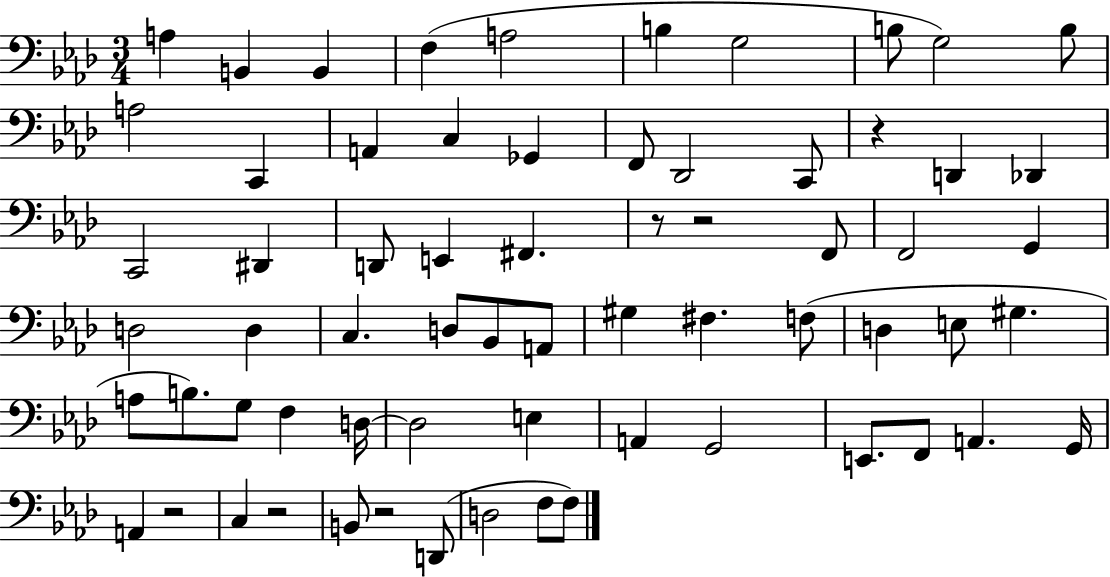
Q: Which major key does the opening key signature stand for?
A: Ab major